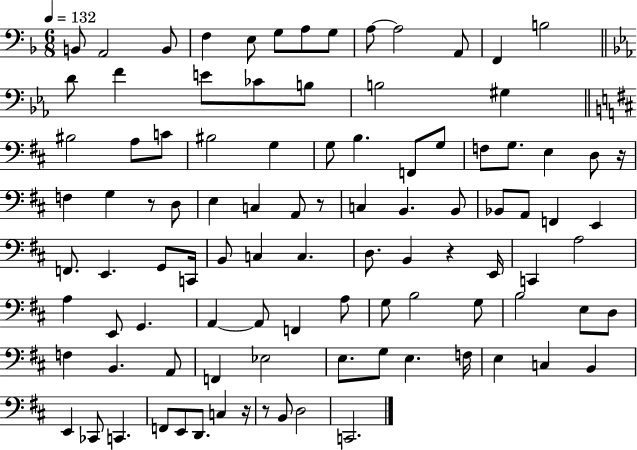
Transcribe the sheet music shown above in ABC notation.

X:1
T:
M:6/8
L:1/8
Q:1/4=132
K:F clef=bass
=B,, A,,4 =B,, | F,2 E, G, A, G, | A,- A,4 A,, | F,,2 =B,4 ||
K:Eb clef=bass
D F2 =E _C =B, | =B,4 ^G,2 ||
K:Bm clef=bass
^B,4 A, =C | ^B,4 G,2 | G, B,3 =F,, G, | =F, G,3/2 E,2 D, z/2 |
=F,2 G,2 z D, | E,2 =C,2 A,, z | =C,2 B,,3 B,, | _B,, A,, =F,,2 E,,2 |
=F,,3/2 E,,3 G,, =C,,/2 | B,, =C,2 =C,3 | D,3/2 B,,2 z2 E,,/2 | =C,,2 A,4 |
A,2 E,, G,,3 | A,,2- A,, =F,,2 A, | G, B,4 G, | B,4 E, D, |
=F,2 B,,3 A,, | =F,,2 _E,4 | E,3/2 G, E,3 =F,/2 | E,2 =C,2 B,,2 |
E,,2 _C,, =C,,3 | =F,, E,, D,,3/2 =C,2 z/2 | z B,, D,4 | =C,,6 |]